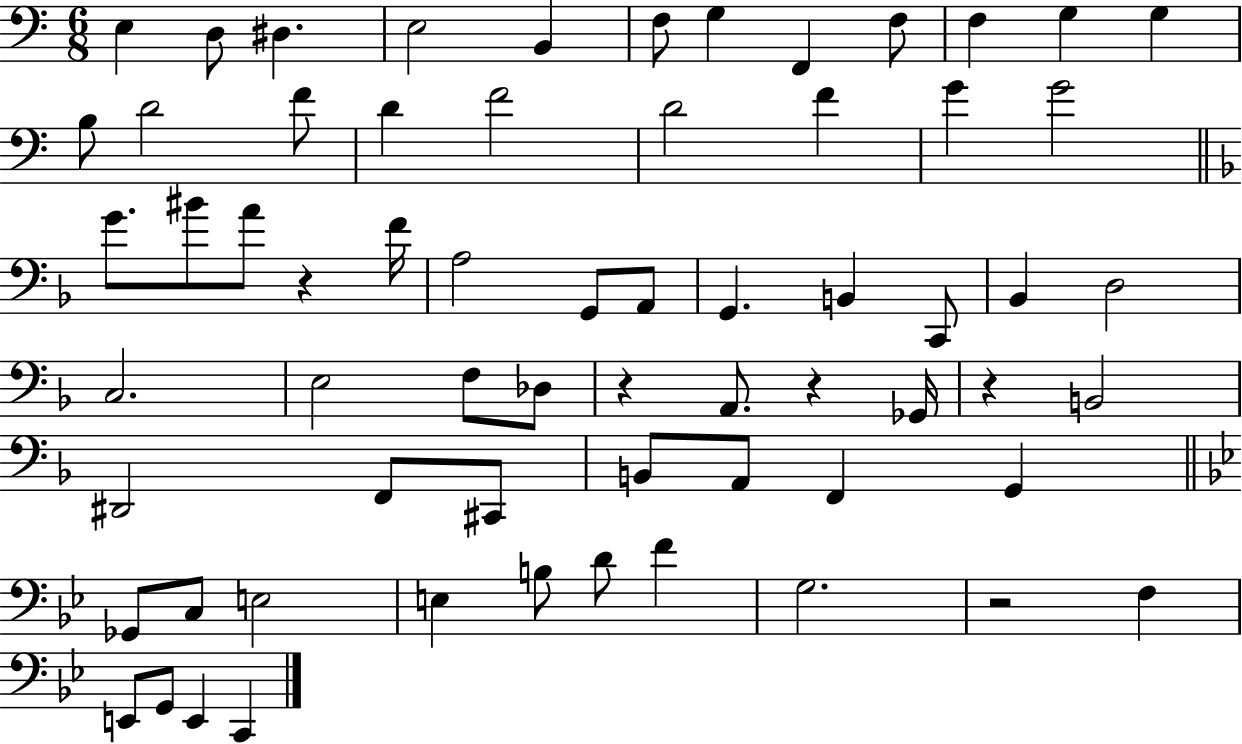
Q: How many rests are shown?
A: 5